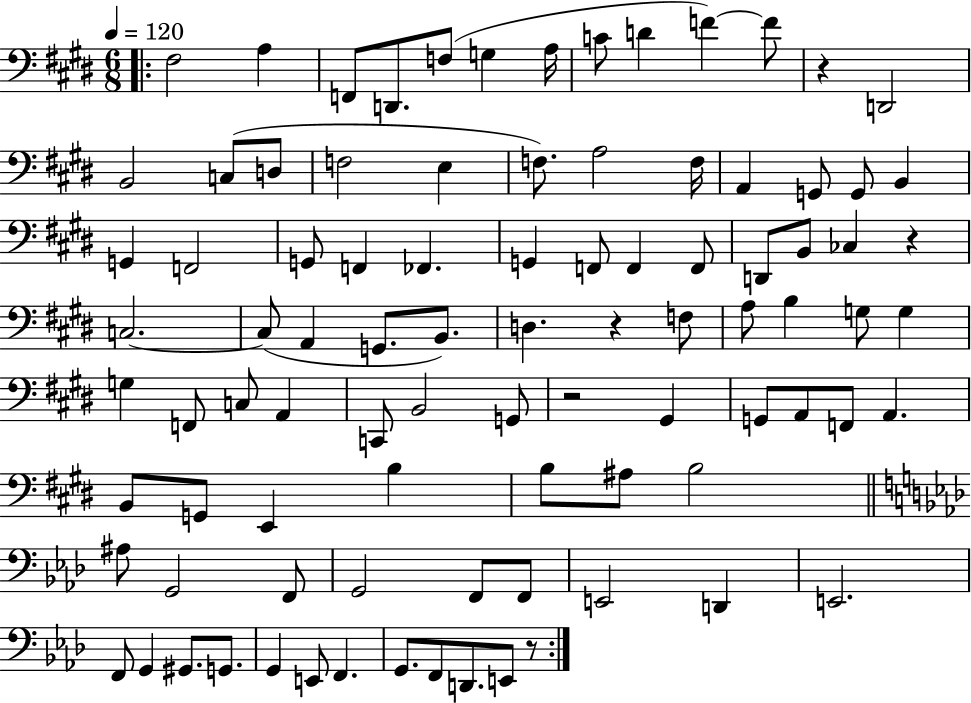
{
  \clef bass
  \numericTimeSignature
  \time 6/8
  \key e \major
  \tempo 4 = 120
  \repeat volta 2 { \bar ".|:" fis2 a4 | f,8 d,8. f8( g4 a16 | c'8 d'4 f'4~) f'8 | r4 d,2 | \break b,2 c8( d8 | f2 e4 | f8.) a2 f16 | a,4 g,8 g,8 b,4 | \break g,4 f,2 | g,8 f,4 fes,4. | g,4 f,8 f,4 f,8 | d,8 b,8 ces4 r4 | \break c2.~ | c8( a,4 g,8. b,8.) | d4. r4 f8 | a8 b4 g8 g4 | \break g4 f,8 c8 a,4 | c,8 b,2 g,8 | r2 gis,4 | g,8 a,8 f,8 a,4. | \break b,8 g,8 e,4 b4 | b8 ais8 b2 | \bar "||" \break \key f \minor ais8 g,2 f,8 | g,2 f,8 f,8 | e,2 d,4 | e,2. | \break f,8 g,4 gis,8. g,8. | g,4 e,8 f,4. | g,8. f,8 d,8. e,8 r8 | }
}